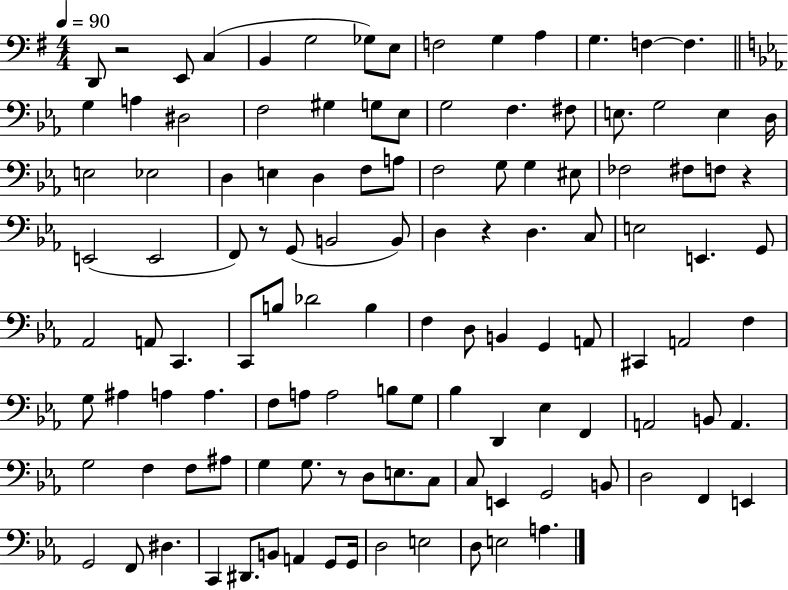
{
  \clef bass
  \numericTimeSignature
  \time 4/4
  \key g \major
  \tempo 4 = 90
  d,8 r2 e,8 c4( | b,4 g2 ges8) e8 | f2 g4 a4 | g4. f4~ f4. | \break \bar "||" \break \key ees \major g4 a4 dis2 | f2 gis4 g8 ees8 | g2 f4. fis8 | e8. g2 e4 d16 | \break e2 ees2 | d4 e4 d4 f8 a8 | f2 g8 g4 eis8 | fes2 fis8 f8 r4 | \break e,2( e,2 | f,8) r8 g,8( b,2 b,8) | d4 r4 d4. c8 | e2 e,4. g,8 | \break aes,2 a,8 c,4. | c,8 b8 des'2 b4 | f4 d8 b,4 g,4 a,8 | cis,4 a,2 f4 | \break g8 ais4 a4 a4. | f8 a8 a2 b8 g8 | bes4 d,4 ees4 f,4 | a,2 b,8 a,4. | \break g2 f4 f8 ais8 | g4 g8. r8 d8 e8. c8 | c8 e,4 g,2 b,8 | d2 f,4 e,4 | \break g,2 f,8 dis4. | c,4 dis,8. b,8 a,4 g,8 g,16 | d2 e2 | d8 e2 a4. | \break \bar "|."
}